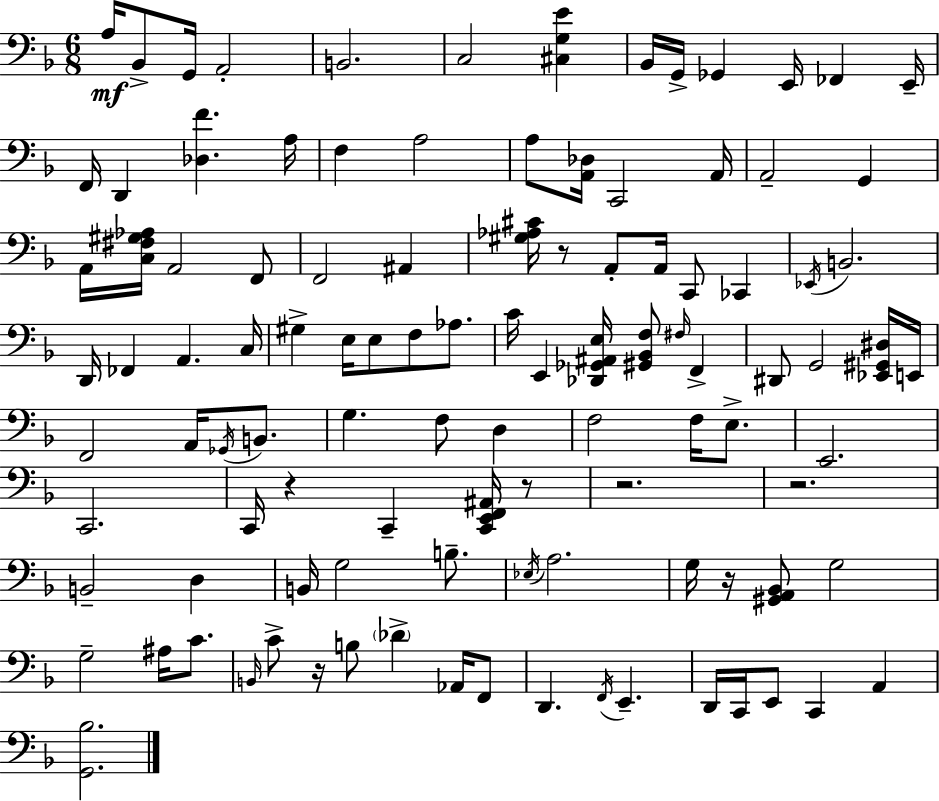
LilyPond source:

{
  \clef bass
  \numericTimeSignature
  \time 6/8
  \key f \major
  a16\mf bes,8-> g,16 a,2-. | b,2. | c2 <cis g e'>4 | bes,16 g,16-> ges,4 e,16 fes,4 e,16-- | \break f,16 d,4 <des f'>4. a16 | f4 a2 | a8 <a, des>16 c,2 a,16 | a,2-- g,4 | \break a,16 <c fis gis aes>16 a,2 f,8 | f,2 ais,4 | <gis aes cis'>16 r8 a,8-. a,16 c,8 ces,4 | \acciaccatura { ees,16 } b,2. | \break d,16 fes,4 a,4. c16 | gis4-> e16 e8 f8 aes8. | c'16 e,4 <des, ges, ais, e>16 <gis, bes, f>8 \grace { fis16 } f,4-> | dis,8 g,2 <ees, gis, dis>16 e,16 | \break f,2 a,16 \acciaccatura { ges,16 } b,8. | g4. f8 d4 | f2 f16 e8.-> | e,2. | \break c,2. | c,16 r4 c,4-- <c, e, f, ais,>16 r8 | r2. | r2. | \break b,2-- d4 | b,16 g2 b8.-- | \acciaccatura { ees16 } a2. | g16 r16 <gis, a, bes,>8 g2 | \break g2-- ais16 c'8. | \grace { b,16 } c'8-> r16 b8 \parenthesize des'4-> aes,16 f,8 | d,4. \acciaccatura { f,16 } e,4.-- | d,16 c,16 e,8 c,4 a,4 | \break <g, bes>2. | \bar "|."
}